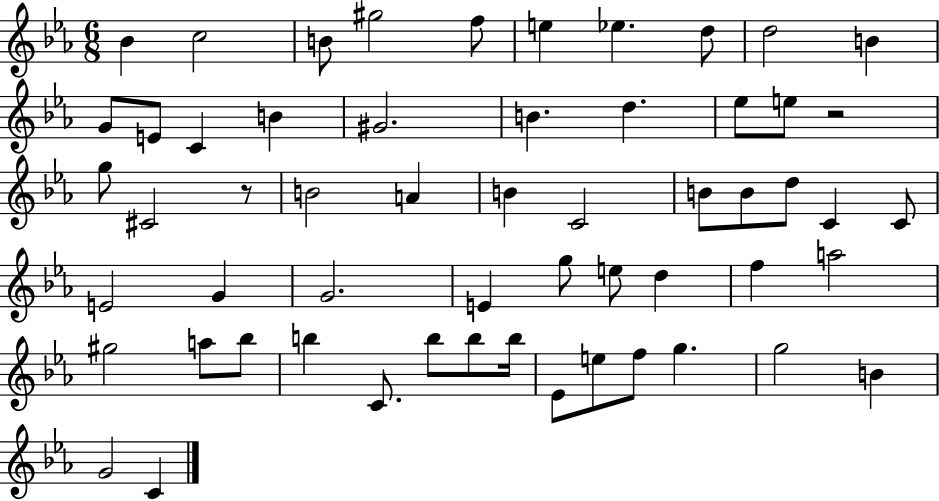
{
  \clef treble
  \numericTimeSignature
  \time 6/8
  \key ees \major
  bes'4 c''2 | b'8 gis''2 f''8 | e''4 ees''4. d''8 | d''2 b'4 | \break g'8 e'8 c'4 b'4 | gis'2. | b'4. d''4. | ees''8 e''8 r2 | \break g''8 cis'2 r8 | b'2 a'4 | b'4 c'2 | b'8 b'8 d''8 c'4 c'8 | \break e'2 g'4 | g'2. | e'4 g''8 e''8 d''4 | f''4 a''2 | \break gis''2 a''8 bes''8 | b''4 c'8. b''8 b''8 b''16 | ees'8 e''8 f''8 g''4. | g''2 b'4 | \break g'2 c'4 | \bar "|."
}